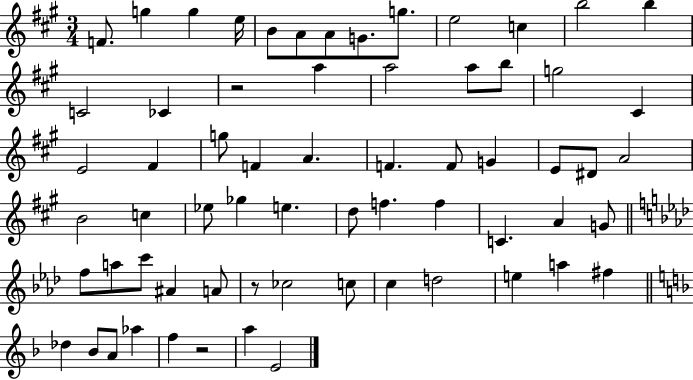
{
  \clef treble
  \numericTimeSignature
  \time 3/4
  \key a \major
  f'8. g''4 g''4 e''16 | b'8 a'8 a'8 g'8. g''8. | e''2 c''4 | b''2 b''4 | \break c'2 ces'4 | r2 a''4 | a''2 a''8 b''8 | g''2 cis'4 | \break e'2 fis'4 | g''8 f'4 a'4. | f'4. f'8 g'4 | e'8 dis'8 a'2 | \break b'2 c''4 | ees''8 ges''4 e''4. | d''8 f''4. f''4 | c'4. a'4 g'8 | \break \bar "||" \break \key aes \major f''8 a''8 c'''8 ais'4 a'8 | r8 ces''2 c''8 | c''4 d''2 | e''4 a''4 fis''4 | \break \bar "||" \break \key d \minor des''4 bes'8 a'8 aes''4 | f''4 r2 | a''4 e'2 | \bar "|."
}